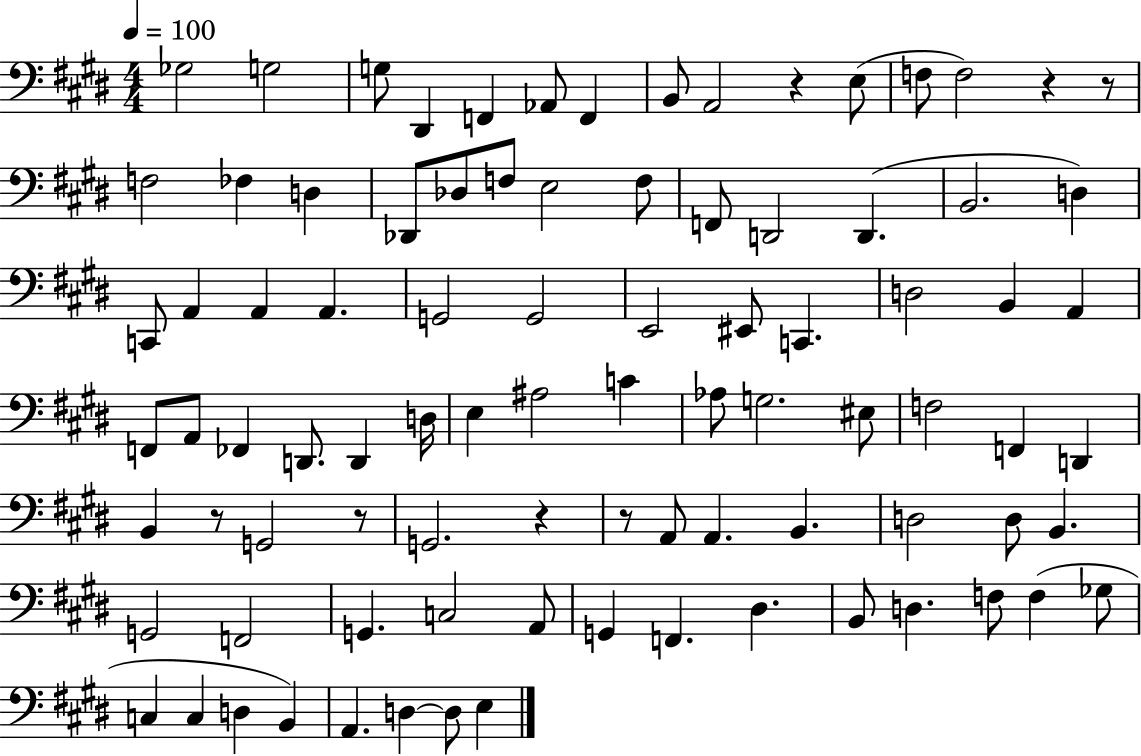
X:1
T:
M:4/4
L:1/8
Q:1/4=100
K:E clef=bass
_G,4 =G,4 | =G, D,,2 =F,,2 _A,, =F,,2 | B,, A,,4 z2 (E, | =F, =F,4) z2 z |
=F,4 _F,2 =D,2 | _D,, _D, =F, E,4 =F, | =F,, =D,,4 (=D,,3 | B,,6 =D,2) |
=C,, A,,2 A,,2 A,,3 | =G,,4 =G,,4 | E,,4 ^E,, =C,,3 | =D,4 B,,2 A,,2 |
=F,, A,, _F,,2 =D,,3/2 =D,,2 =D,/2 | E,2 ^A,4 =C2 | _A, =G,6 ^E, | =F,4 =F,,2 =D,,2 |
B,,2 z =G,,4 z | =G,,6 z2 | z A,, A,,3 B,,3 | =D,4 =D, B,,3 |
=G,,4 =F,,4 | =G,,3 =C,4 A,, | =G,,2 =F,,3 D,3 | B,, =D,3 =F, (=F,2 _G, |
=C,2 =C,2 =D,2 B,,2) | A,,3 =D,2- =D, E,2 |]